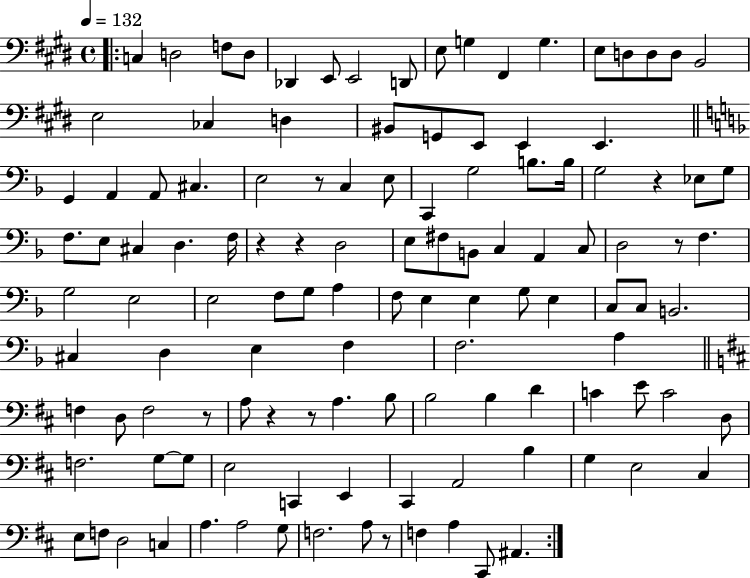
{
  \clef bass
  \time 4/4
  \defaultTimeSignature
  \key e \major
  \tempo 4 = 132
  \repeat volta 2 { \bar ".|:" c4 d2 f8 d8 | des,4 e,8 e,2 d,8 | e8 g4 fis,4 g4. | e8 d8 d8 d8 b,2 | \break e2 ces4 d4 | bis,8 g,8 e,8 e,4 e,4. | \bar "||" \break \key f \major g,4 a,4 a,8 cis4. | e2 r8 c4 e8 | c,4 g2 b8. b16 | g2 r4 ees8 g8 | \break f8. e8 cis4 d4. f16 | r4 r4 d2 | e8 fis8 b,8 c4 a,4 c8 | d2 r8 f4. | \break g2 e2 | e2 f8 g8 a4 | f8 e4 e4 g8 e4 | c8 c8 b,2. | \break cis4 d4 e4 f4 | f2. a4 | \bar "||" \break \key d \major f4 d8 f2 r8 | a8 r4 r8 a4. b8 | b2 b4 d'4 | c'4 e'8 c'2 d8 | \break f2. g8~ g8 | e2 c,4 e,4 | cis,4 a,2 b4 | g4 e2 cis4 | \break e8 f8 d2 c4 | a4. a2 g8 | f2. a8 r8 | f4 a4 cis,8 ais,4. | \break }
}